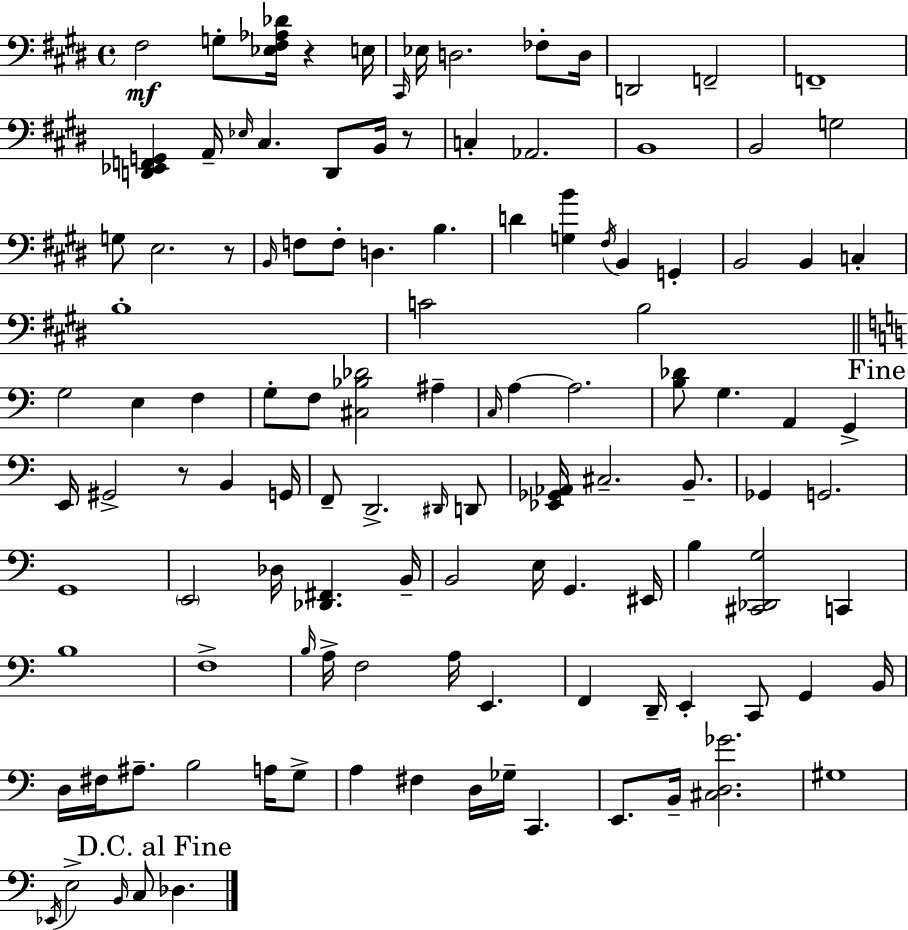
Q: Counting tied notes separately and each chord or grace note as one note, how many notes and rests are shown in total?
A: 117